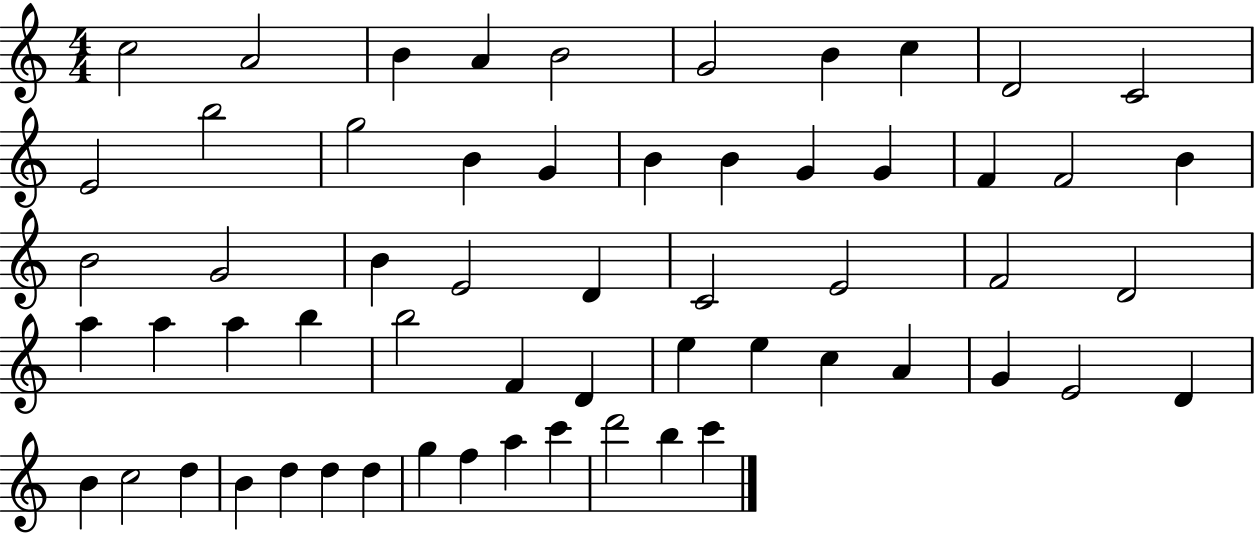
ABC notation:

X:1
T:
M:4/4
L:1/8
K:C
c4 A4 | B2 A2 B4 | G4 B2 c2 | D4 C4 |
E4 b4 | g4 B2 G2 | B2 B2 G2 G2 | F2 F4 B2 |
B4 G4 | B2 E4 D2 | C4 E4 | F4 D4 |
a2 a2 a2 b2 | b4 F2 D2 | e2 e2 c2 A2 | G2 E4 D2 |
B2 c4 d2 | B2 d2 d2 d2 | g2 f2 a2 c'2 | d'4 b2 c'2 |]